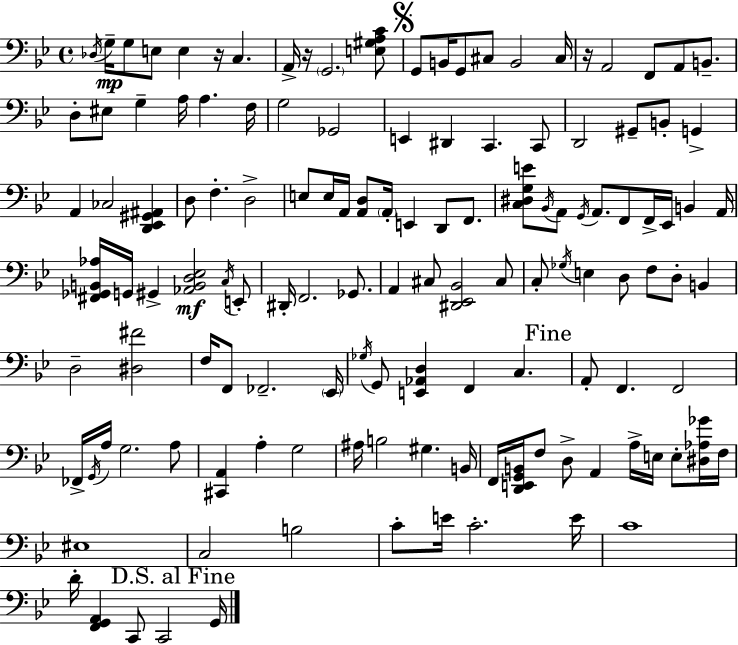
{Db3/s} G3/s G3/e E3/e E3/q R/s C3/q. A2/s R/s G2/h. [E3,G#3,A3,C4]/e G2/e B2/s G2/e C#3/e B2/h C#3/s R/s A2/h F2/e A2/e B2/e. D3/e E#3/e G3/q A3/s A3/q. F3/s G3/h Gb2/h E2/q D#2/q C2/q. C2/e D2/h G#2/e B2/e G2/q A2/q Cb3/h [D2,Eb2,G#2,A#2]/q D3/e F3/q. D3/h E3/e E3/s A2/s [A2,D3]/e A2/s E2/q D2/e F2/e. [C3,D#3,G3,E4]/e {Bb2/s} A2/e {G2/s} A2/e. F2/e F2/s Eb2/s B2/q A2/s [F#2,Gb2,B2,Ab3]/s G2/s G#2/q [Ab2,B2,D3,Eb3]/h {C3/s} E2/e D#2/s F2/h. Gb2/e. A2/q C#3/e [D#2,Eb2,Bb2]/h C#3/e C3/e {Gb3/s} E3/q D3/e F3/e D3/e B2/q D3/h [D#3,F#4]/h F3/s F2/e Fb2/h. Eb2/s {Gb3/s} G2/e [E2,Ab2,D3]/q F2/q C3/q. A2/e F2/q. F2/h Fb2/s {G2/s} A3/s G3/h. A3/e [C#2,A2]/q A3/q G3/h A#3/s B3/h G#3/q. B2/s F2/s [D2,E2,G2,B2]/s F3/e D3/e A2/q A3/s E3/s E3/e [D#3,Ab3,Gb4]/s F3/s E#3/w C3/h B3/h C4/e E4/s C4/h. E4/s C4/w D4/s [F2,G2,A2]/q C2/e C2/h G2/s